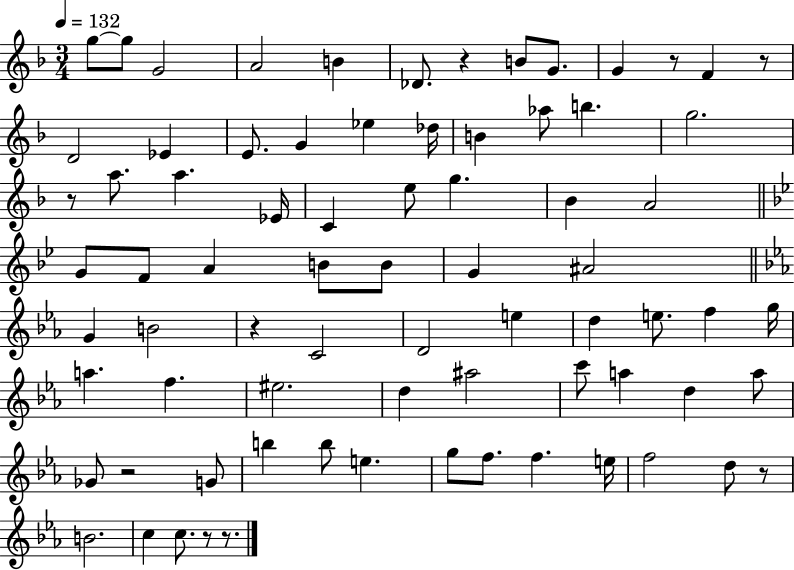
{
  \clef treble
  \numericTimeSignature
  \time 3/4
  \key f \major
  \tempo 4 = 132
  g''8~ g''8 g'2 | a'2 b'4 | des'8. r4 b'8 g'8. | g'4 r8 f'4 r8 | \break d'2 ees'4 | e'8. g'4 ees''4 des''16 | b'4 aes''8 b''4. | g''2. | \break r8 a''8. a''4. ees'16 | c'4 e''8 g''4. | bes'4 a'2 | \bar "||" \break \key bes \major g'8 f'8 a'4 b'8 b'8 | g'4 ais'2 | \bar "||" \break \key ees \major g'4 b'2 | r4 c'2 | d'2 e''4 | d''4 e''8. f''4 g''16 | \break a''4. f''4. | eis''2. | d''4 ais''2 | c'''8 a''4 d''4 a''8 | \break ges'8 r2 g'8 | b''4 b''8 e''4. | g''8 f''8. f''4. e''16 | f''2 d''8 r8 | \break b'2. | c''4 c''8. r8 r8. | \bar "|."
}